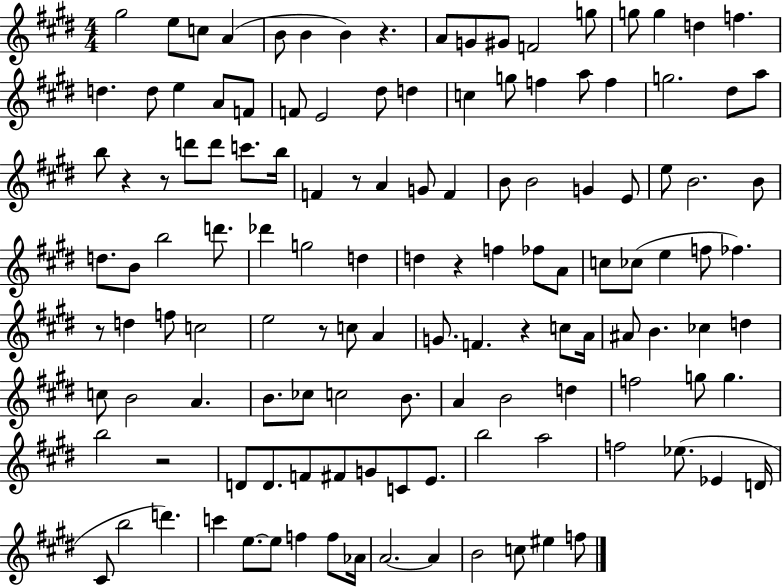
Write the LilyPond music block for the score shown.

{
  \clef treble
  \numericTimeSignature
  \time 4/4
  \key e \major
  gis''2 e''8 c''8 a'4( | b'8 b'4 b'4) r4. | a'8 g'8 gis'8 f'2 g''8 | g''8 g''4 d''4 f''4. | \break d''4. d''8 e''4 a'8 f'8 | f'8 e'2 dis''8 d''4 | c''4 g''8 f''4 a''8 f''4 | g''2. dis''8 a''8 | \break b''8 r4 r8 d'''8 d'''8 c'''8. b''16 | f'4 r8 a'4 g'8 f'4 | b'8 b'2 g'4 e'8 | e''8 b'2. b'8 | \break d''8. b'8 b''2 d'''8. | des'''4 g''2 d''4 | d''4 r4 f''4 fes''8 a'8 | c''8 ces''8( e''4 f''8 fes''4.) | \break r8 d''4 f''8 c''2 | e''2 r8 c''8 a'4 | g'8. f'4. r4 c''8 a'16 | ais'8 b'4. ces''4 d''4 | \break c''8 b'2 a'4. | b'8. ces''8 c''2 b'8. | a'4 b'2 d''4 | f''2 g''8 g''4. | \break b''2 r2 | d'8 d'8. f'8 fis'8 g'8 c'8 e'8. | b''2 a''2 | f''2 ees''8.( ees'4 d'16 | \break cis'8 b''2 d'''4.) | c'''4 e''8.~ e''8 f''4 f''8 aes'16 | a'2.~ a'4 | b'2 c''8 eis''4 f''8 | \break \bar "|."
}